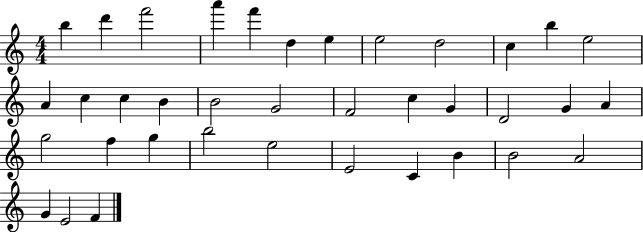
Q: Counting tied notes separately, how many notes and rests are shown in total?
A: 37